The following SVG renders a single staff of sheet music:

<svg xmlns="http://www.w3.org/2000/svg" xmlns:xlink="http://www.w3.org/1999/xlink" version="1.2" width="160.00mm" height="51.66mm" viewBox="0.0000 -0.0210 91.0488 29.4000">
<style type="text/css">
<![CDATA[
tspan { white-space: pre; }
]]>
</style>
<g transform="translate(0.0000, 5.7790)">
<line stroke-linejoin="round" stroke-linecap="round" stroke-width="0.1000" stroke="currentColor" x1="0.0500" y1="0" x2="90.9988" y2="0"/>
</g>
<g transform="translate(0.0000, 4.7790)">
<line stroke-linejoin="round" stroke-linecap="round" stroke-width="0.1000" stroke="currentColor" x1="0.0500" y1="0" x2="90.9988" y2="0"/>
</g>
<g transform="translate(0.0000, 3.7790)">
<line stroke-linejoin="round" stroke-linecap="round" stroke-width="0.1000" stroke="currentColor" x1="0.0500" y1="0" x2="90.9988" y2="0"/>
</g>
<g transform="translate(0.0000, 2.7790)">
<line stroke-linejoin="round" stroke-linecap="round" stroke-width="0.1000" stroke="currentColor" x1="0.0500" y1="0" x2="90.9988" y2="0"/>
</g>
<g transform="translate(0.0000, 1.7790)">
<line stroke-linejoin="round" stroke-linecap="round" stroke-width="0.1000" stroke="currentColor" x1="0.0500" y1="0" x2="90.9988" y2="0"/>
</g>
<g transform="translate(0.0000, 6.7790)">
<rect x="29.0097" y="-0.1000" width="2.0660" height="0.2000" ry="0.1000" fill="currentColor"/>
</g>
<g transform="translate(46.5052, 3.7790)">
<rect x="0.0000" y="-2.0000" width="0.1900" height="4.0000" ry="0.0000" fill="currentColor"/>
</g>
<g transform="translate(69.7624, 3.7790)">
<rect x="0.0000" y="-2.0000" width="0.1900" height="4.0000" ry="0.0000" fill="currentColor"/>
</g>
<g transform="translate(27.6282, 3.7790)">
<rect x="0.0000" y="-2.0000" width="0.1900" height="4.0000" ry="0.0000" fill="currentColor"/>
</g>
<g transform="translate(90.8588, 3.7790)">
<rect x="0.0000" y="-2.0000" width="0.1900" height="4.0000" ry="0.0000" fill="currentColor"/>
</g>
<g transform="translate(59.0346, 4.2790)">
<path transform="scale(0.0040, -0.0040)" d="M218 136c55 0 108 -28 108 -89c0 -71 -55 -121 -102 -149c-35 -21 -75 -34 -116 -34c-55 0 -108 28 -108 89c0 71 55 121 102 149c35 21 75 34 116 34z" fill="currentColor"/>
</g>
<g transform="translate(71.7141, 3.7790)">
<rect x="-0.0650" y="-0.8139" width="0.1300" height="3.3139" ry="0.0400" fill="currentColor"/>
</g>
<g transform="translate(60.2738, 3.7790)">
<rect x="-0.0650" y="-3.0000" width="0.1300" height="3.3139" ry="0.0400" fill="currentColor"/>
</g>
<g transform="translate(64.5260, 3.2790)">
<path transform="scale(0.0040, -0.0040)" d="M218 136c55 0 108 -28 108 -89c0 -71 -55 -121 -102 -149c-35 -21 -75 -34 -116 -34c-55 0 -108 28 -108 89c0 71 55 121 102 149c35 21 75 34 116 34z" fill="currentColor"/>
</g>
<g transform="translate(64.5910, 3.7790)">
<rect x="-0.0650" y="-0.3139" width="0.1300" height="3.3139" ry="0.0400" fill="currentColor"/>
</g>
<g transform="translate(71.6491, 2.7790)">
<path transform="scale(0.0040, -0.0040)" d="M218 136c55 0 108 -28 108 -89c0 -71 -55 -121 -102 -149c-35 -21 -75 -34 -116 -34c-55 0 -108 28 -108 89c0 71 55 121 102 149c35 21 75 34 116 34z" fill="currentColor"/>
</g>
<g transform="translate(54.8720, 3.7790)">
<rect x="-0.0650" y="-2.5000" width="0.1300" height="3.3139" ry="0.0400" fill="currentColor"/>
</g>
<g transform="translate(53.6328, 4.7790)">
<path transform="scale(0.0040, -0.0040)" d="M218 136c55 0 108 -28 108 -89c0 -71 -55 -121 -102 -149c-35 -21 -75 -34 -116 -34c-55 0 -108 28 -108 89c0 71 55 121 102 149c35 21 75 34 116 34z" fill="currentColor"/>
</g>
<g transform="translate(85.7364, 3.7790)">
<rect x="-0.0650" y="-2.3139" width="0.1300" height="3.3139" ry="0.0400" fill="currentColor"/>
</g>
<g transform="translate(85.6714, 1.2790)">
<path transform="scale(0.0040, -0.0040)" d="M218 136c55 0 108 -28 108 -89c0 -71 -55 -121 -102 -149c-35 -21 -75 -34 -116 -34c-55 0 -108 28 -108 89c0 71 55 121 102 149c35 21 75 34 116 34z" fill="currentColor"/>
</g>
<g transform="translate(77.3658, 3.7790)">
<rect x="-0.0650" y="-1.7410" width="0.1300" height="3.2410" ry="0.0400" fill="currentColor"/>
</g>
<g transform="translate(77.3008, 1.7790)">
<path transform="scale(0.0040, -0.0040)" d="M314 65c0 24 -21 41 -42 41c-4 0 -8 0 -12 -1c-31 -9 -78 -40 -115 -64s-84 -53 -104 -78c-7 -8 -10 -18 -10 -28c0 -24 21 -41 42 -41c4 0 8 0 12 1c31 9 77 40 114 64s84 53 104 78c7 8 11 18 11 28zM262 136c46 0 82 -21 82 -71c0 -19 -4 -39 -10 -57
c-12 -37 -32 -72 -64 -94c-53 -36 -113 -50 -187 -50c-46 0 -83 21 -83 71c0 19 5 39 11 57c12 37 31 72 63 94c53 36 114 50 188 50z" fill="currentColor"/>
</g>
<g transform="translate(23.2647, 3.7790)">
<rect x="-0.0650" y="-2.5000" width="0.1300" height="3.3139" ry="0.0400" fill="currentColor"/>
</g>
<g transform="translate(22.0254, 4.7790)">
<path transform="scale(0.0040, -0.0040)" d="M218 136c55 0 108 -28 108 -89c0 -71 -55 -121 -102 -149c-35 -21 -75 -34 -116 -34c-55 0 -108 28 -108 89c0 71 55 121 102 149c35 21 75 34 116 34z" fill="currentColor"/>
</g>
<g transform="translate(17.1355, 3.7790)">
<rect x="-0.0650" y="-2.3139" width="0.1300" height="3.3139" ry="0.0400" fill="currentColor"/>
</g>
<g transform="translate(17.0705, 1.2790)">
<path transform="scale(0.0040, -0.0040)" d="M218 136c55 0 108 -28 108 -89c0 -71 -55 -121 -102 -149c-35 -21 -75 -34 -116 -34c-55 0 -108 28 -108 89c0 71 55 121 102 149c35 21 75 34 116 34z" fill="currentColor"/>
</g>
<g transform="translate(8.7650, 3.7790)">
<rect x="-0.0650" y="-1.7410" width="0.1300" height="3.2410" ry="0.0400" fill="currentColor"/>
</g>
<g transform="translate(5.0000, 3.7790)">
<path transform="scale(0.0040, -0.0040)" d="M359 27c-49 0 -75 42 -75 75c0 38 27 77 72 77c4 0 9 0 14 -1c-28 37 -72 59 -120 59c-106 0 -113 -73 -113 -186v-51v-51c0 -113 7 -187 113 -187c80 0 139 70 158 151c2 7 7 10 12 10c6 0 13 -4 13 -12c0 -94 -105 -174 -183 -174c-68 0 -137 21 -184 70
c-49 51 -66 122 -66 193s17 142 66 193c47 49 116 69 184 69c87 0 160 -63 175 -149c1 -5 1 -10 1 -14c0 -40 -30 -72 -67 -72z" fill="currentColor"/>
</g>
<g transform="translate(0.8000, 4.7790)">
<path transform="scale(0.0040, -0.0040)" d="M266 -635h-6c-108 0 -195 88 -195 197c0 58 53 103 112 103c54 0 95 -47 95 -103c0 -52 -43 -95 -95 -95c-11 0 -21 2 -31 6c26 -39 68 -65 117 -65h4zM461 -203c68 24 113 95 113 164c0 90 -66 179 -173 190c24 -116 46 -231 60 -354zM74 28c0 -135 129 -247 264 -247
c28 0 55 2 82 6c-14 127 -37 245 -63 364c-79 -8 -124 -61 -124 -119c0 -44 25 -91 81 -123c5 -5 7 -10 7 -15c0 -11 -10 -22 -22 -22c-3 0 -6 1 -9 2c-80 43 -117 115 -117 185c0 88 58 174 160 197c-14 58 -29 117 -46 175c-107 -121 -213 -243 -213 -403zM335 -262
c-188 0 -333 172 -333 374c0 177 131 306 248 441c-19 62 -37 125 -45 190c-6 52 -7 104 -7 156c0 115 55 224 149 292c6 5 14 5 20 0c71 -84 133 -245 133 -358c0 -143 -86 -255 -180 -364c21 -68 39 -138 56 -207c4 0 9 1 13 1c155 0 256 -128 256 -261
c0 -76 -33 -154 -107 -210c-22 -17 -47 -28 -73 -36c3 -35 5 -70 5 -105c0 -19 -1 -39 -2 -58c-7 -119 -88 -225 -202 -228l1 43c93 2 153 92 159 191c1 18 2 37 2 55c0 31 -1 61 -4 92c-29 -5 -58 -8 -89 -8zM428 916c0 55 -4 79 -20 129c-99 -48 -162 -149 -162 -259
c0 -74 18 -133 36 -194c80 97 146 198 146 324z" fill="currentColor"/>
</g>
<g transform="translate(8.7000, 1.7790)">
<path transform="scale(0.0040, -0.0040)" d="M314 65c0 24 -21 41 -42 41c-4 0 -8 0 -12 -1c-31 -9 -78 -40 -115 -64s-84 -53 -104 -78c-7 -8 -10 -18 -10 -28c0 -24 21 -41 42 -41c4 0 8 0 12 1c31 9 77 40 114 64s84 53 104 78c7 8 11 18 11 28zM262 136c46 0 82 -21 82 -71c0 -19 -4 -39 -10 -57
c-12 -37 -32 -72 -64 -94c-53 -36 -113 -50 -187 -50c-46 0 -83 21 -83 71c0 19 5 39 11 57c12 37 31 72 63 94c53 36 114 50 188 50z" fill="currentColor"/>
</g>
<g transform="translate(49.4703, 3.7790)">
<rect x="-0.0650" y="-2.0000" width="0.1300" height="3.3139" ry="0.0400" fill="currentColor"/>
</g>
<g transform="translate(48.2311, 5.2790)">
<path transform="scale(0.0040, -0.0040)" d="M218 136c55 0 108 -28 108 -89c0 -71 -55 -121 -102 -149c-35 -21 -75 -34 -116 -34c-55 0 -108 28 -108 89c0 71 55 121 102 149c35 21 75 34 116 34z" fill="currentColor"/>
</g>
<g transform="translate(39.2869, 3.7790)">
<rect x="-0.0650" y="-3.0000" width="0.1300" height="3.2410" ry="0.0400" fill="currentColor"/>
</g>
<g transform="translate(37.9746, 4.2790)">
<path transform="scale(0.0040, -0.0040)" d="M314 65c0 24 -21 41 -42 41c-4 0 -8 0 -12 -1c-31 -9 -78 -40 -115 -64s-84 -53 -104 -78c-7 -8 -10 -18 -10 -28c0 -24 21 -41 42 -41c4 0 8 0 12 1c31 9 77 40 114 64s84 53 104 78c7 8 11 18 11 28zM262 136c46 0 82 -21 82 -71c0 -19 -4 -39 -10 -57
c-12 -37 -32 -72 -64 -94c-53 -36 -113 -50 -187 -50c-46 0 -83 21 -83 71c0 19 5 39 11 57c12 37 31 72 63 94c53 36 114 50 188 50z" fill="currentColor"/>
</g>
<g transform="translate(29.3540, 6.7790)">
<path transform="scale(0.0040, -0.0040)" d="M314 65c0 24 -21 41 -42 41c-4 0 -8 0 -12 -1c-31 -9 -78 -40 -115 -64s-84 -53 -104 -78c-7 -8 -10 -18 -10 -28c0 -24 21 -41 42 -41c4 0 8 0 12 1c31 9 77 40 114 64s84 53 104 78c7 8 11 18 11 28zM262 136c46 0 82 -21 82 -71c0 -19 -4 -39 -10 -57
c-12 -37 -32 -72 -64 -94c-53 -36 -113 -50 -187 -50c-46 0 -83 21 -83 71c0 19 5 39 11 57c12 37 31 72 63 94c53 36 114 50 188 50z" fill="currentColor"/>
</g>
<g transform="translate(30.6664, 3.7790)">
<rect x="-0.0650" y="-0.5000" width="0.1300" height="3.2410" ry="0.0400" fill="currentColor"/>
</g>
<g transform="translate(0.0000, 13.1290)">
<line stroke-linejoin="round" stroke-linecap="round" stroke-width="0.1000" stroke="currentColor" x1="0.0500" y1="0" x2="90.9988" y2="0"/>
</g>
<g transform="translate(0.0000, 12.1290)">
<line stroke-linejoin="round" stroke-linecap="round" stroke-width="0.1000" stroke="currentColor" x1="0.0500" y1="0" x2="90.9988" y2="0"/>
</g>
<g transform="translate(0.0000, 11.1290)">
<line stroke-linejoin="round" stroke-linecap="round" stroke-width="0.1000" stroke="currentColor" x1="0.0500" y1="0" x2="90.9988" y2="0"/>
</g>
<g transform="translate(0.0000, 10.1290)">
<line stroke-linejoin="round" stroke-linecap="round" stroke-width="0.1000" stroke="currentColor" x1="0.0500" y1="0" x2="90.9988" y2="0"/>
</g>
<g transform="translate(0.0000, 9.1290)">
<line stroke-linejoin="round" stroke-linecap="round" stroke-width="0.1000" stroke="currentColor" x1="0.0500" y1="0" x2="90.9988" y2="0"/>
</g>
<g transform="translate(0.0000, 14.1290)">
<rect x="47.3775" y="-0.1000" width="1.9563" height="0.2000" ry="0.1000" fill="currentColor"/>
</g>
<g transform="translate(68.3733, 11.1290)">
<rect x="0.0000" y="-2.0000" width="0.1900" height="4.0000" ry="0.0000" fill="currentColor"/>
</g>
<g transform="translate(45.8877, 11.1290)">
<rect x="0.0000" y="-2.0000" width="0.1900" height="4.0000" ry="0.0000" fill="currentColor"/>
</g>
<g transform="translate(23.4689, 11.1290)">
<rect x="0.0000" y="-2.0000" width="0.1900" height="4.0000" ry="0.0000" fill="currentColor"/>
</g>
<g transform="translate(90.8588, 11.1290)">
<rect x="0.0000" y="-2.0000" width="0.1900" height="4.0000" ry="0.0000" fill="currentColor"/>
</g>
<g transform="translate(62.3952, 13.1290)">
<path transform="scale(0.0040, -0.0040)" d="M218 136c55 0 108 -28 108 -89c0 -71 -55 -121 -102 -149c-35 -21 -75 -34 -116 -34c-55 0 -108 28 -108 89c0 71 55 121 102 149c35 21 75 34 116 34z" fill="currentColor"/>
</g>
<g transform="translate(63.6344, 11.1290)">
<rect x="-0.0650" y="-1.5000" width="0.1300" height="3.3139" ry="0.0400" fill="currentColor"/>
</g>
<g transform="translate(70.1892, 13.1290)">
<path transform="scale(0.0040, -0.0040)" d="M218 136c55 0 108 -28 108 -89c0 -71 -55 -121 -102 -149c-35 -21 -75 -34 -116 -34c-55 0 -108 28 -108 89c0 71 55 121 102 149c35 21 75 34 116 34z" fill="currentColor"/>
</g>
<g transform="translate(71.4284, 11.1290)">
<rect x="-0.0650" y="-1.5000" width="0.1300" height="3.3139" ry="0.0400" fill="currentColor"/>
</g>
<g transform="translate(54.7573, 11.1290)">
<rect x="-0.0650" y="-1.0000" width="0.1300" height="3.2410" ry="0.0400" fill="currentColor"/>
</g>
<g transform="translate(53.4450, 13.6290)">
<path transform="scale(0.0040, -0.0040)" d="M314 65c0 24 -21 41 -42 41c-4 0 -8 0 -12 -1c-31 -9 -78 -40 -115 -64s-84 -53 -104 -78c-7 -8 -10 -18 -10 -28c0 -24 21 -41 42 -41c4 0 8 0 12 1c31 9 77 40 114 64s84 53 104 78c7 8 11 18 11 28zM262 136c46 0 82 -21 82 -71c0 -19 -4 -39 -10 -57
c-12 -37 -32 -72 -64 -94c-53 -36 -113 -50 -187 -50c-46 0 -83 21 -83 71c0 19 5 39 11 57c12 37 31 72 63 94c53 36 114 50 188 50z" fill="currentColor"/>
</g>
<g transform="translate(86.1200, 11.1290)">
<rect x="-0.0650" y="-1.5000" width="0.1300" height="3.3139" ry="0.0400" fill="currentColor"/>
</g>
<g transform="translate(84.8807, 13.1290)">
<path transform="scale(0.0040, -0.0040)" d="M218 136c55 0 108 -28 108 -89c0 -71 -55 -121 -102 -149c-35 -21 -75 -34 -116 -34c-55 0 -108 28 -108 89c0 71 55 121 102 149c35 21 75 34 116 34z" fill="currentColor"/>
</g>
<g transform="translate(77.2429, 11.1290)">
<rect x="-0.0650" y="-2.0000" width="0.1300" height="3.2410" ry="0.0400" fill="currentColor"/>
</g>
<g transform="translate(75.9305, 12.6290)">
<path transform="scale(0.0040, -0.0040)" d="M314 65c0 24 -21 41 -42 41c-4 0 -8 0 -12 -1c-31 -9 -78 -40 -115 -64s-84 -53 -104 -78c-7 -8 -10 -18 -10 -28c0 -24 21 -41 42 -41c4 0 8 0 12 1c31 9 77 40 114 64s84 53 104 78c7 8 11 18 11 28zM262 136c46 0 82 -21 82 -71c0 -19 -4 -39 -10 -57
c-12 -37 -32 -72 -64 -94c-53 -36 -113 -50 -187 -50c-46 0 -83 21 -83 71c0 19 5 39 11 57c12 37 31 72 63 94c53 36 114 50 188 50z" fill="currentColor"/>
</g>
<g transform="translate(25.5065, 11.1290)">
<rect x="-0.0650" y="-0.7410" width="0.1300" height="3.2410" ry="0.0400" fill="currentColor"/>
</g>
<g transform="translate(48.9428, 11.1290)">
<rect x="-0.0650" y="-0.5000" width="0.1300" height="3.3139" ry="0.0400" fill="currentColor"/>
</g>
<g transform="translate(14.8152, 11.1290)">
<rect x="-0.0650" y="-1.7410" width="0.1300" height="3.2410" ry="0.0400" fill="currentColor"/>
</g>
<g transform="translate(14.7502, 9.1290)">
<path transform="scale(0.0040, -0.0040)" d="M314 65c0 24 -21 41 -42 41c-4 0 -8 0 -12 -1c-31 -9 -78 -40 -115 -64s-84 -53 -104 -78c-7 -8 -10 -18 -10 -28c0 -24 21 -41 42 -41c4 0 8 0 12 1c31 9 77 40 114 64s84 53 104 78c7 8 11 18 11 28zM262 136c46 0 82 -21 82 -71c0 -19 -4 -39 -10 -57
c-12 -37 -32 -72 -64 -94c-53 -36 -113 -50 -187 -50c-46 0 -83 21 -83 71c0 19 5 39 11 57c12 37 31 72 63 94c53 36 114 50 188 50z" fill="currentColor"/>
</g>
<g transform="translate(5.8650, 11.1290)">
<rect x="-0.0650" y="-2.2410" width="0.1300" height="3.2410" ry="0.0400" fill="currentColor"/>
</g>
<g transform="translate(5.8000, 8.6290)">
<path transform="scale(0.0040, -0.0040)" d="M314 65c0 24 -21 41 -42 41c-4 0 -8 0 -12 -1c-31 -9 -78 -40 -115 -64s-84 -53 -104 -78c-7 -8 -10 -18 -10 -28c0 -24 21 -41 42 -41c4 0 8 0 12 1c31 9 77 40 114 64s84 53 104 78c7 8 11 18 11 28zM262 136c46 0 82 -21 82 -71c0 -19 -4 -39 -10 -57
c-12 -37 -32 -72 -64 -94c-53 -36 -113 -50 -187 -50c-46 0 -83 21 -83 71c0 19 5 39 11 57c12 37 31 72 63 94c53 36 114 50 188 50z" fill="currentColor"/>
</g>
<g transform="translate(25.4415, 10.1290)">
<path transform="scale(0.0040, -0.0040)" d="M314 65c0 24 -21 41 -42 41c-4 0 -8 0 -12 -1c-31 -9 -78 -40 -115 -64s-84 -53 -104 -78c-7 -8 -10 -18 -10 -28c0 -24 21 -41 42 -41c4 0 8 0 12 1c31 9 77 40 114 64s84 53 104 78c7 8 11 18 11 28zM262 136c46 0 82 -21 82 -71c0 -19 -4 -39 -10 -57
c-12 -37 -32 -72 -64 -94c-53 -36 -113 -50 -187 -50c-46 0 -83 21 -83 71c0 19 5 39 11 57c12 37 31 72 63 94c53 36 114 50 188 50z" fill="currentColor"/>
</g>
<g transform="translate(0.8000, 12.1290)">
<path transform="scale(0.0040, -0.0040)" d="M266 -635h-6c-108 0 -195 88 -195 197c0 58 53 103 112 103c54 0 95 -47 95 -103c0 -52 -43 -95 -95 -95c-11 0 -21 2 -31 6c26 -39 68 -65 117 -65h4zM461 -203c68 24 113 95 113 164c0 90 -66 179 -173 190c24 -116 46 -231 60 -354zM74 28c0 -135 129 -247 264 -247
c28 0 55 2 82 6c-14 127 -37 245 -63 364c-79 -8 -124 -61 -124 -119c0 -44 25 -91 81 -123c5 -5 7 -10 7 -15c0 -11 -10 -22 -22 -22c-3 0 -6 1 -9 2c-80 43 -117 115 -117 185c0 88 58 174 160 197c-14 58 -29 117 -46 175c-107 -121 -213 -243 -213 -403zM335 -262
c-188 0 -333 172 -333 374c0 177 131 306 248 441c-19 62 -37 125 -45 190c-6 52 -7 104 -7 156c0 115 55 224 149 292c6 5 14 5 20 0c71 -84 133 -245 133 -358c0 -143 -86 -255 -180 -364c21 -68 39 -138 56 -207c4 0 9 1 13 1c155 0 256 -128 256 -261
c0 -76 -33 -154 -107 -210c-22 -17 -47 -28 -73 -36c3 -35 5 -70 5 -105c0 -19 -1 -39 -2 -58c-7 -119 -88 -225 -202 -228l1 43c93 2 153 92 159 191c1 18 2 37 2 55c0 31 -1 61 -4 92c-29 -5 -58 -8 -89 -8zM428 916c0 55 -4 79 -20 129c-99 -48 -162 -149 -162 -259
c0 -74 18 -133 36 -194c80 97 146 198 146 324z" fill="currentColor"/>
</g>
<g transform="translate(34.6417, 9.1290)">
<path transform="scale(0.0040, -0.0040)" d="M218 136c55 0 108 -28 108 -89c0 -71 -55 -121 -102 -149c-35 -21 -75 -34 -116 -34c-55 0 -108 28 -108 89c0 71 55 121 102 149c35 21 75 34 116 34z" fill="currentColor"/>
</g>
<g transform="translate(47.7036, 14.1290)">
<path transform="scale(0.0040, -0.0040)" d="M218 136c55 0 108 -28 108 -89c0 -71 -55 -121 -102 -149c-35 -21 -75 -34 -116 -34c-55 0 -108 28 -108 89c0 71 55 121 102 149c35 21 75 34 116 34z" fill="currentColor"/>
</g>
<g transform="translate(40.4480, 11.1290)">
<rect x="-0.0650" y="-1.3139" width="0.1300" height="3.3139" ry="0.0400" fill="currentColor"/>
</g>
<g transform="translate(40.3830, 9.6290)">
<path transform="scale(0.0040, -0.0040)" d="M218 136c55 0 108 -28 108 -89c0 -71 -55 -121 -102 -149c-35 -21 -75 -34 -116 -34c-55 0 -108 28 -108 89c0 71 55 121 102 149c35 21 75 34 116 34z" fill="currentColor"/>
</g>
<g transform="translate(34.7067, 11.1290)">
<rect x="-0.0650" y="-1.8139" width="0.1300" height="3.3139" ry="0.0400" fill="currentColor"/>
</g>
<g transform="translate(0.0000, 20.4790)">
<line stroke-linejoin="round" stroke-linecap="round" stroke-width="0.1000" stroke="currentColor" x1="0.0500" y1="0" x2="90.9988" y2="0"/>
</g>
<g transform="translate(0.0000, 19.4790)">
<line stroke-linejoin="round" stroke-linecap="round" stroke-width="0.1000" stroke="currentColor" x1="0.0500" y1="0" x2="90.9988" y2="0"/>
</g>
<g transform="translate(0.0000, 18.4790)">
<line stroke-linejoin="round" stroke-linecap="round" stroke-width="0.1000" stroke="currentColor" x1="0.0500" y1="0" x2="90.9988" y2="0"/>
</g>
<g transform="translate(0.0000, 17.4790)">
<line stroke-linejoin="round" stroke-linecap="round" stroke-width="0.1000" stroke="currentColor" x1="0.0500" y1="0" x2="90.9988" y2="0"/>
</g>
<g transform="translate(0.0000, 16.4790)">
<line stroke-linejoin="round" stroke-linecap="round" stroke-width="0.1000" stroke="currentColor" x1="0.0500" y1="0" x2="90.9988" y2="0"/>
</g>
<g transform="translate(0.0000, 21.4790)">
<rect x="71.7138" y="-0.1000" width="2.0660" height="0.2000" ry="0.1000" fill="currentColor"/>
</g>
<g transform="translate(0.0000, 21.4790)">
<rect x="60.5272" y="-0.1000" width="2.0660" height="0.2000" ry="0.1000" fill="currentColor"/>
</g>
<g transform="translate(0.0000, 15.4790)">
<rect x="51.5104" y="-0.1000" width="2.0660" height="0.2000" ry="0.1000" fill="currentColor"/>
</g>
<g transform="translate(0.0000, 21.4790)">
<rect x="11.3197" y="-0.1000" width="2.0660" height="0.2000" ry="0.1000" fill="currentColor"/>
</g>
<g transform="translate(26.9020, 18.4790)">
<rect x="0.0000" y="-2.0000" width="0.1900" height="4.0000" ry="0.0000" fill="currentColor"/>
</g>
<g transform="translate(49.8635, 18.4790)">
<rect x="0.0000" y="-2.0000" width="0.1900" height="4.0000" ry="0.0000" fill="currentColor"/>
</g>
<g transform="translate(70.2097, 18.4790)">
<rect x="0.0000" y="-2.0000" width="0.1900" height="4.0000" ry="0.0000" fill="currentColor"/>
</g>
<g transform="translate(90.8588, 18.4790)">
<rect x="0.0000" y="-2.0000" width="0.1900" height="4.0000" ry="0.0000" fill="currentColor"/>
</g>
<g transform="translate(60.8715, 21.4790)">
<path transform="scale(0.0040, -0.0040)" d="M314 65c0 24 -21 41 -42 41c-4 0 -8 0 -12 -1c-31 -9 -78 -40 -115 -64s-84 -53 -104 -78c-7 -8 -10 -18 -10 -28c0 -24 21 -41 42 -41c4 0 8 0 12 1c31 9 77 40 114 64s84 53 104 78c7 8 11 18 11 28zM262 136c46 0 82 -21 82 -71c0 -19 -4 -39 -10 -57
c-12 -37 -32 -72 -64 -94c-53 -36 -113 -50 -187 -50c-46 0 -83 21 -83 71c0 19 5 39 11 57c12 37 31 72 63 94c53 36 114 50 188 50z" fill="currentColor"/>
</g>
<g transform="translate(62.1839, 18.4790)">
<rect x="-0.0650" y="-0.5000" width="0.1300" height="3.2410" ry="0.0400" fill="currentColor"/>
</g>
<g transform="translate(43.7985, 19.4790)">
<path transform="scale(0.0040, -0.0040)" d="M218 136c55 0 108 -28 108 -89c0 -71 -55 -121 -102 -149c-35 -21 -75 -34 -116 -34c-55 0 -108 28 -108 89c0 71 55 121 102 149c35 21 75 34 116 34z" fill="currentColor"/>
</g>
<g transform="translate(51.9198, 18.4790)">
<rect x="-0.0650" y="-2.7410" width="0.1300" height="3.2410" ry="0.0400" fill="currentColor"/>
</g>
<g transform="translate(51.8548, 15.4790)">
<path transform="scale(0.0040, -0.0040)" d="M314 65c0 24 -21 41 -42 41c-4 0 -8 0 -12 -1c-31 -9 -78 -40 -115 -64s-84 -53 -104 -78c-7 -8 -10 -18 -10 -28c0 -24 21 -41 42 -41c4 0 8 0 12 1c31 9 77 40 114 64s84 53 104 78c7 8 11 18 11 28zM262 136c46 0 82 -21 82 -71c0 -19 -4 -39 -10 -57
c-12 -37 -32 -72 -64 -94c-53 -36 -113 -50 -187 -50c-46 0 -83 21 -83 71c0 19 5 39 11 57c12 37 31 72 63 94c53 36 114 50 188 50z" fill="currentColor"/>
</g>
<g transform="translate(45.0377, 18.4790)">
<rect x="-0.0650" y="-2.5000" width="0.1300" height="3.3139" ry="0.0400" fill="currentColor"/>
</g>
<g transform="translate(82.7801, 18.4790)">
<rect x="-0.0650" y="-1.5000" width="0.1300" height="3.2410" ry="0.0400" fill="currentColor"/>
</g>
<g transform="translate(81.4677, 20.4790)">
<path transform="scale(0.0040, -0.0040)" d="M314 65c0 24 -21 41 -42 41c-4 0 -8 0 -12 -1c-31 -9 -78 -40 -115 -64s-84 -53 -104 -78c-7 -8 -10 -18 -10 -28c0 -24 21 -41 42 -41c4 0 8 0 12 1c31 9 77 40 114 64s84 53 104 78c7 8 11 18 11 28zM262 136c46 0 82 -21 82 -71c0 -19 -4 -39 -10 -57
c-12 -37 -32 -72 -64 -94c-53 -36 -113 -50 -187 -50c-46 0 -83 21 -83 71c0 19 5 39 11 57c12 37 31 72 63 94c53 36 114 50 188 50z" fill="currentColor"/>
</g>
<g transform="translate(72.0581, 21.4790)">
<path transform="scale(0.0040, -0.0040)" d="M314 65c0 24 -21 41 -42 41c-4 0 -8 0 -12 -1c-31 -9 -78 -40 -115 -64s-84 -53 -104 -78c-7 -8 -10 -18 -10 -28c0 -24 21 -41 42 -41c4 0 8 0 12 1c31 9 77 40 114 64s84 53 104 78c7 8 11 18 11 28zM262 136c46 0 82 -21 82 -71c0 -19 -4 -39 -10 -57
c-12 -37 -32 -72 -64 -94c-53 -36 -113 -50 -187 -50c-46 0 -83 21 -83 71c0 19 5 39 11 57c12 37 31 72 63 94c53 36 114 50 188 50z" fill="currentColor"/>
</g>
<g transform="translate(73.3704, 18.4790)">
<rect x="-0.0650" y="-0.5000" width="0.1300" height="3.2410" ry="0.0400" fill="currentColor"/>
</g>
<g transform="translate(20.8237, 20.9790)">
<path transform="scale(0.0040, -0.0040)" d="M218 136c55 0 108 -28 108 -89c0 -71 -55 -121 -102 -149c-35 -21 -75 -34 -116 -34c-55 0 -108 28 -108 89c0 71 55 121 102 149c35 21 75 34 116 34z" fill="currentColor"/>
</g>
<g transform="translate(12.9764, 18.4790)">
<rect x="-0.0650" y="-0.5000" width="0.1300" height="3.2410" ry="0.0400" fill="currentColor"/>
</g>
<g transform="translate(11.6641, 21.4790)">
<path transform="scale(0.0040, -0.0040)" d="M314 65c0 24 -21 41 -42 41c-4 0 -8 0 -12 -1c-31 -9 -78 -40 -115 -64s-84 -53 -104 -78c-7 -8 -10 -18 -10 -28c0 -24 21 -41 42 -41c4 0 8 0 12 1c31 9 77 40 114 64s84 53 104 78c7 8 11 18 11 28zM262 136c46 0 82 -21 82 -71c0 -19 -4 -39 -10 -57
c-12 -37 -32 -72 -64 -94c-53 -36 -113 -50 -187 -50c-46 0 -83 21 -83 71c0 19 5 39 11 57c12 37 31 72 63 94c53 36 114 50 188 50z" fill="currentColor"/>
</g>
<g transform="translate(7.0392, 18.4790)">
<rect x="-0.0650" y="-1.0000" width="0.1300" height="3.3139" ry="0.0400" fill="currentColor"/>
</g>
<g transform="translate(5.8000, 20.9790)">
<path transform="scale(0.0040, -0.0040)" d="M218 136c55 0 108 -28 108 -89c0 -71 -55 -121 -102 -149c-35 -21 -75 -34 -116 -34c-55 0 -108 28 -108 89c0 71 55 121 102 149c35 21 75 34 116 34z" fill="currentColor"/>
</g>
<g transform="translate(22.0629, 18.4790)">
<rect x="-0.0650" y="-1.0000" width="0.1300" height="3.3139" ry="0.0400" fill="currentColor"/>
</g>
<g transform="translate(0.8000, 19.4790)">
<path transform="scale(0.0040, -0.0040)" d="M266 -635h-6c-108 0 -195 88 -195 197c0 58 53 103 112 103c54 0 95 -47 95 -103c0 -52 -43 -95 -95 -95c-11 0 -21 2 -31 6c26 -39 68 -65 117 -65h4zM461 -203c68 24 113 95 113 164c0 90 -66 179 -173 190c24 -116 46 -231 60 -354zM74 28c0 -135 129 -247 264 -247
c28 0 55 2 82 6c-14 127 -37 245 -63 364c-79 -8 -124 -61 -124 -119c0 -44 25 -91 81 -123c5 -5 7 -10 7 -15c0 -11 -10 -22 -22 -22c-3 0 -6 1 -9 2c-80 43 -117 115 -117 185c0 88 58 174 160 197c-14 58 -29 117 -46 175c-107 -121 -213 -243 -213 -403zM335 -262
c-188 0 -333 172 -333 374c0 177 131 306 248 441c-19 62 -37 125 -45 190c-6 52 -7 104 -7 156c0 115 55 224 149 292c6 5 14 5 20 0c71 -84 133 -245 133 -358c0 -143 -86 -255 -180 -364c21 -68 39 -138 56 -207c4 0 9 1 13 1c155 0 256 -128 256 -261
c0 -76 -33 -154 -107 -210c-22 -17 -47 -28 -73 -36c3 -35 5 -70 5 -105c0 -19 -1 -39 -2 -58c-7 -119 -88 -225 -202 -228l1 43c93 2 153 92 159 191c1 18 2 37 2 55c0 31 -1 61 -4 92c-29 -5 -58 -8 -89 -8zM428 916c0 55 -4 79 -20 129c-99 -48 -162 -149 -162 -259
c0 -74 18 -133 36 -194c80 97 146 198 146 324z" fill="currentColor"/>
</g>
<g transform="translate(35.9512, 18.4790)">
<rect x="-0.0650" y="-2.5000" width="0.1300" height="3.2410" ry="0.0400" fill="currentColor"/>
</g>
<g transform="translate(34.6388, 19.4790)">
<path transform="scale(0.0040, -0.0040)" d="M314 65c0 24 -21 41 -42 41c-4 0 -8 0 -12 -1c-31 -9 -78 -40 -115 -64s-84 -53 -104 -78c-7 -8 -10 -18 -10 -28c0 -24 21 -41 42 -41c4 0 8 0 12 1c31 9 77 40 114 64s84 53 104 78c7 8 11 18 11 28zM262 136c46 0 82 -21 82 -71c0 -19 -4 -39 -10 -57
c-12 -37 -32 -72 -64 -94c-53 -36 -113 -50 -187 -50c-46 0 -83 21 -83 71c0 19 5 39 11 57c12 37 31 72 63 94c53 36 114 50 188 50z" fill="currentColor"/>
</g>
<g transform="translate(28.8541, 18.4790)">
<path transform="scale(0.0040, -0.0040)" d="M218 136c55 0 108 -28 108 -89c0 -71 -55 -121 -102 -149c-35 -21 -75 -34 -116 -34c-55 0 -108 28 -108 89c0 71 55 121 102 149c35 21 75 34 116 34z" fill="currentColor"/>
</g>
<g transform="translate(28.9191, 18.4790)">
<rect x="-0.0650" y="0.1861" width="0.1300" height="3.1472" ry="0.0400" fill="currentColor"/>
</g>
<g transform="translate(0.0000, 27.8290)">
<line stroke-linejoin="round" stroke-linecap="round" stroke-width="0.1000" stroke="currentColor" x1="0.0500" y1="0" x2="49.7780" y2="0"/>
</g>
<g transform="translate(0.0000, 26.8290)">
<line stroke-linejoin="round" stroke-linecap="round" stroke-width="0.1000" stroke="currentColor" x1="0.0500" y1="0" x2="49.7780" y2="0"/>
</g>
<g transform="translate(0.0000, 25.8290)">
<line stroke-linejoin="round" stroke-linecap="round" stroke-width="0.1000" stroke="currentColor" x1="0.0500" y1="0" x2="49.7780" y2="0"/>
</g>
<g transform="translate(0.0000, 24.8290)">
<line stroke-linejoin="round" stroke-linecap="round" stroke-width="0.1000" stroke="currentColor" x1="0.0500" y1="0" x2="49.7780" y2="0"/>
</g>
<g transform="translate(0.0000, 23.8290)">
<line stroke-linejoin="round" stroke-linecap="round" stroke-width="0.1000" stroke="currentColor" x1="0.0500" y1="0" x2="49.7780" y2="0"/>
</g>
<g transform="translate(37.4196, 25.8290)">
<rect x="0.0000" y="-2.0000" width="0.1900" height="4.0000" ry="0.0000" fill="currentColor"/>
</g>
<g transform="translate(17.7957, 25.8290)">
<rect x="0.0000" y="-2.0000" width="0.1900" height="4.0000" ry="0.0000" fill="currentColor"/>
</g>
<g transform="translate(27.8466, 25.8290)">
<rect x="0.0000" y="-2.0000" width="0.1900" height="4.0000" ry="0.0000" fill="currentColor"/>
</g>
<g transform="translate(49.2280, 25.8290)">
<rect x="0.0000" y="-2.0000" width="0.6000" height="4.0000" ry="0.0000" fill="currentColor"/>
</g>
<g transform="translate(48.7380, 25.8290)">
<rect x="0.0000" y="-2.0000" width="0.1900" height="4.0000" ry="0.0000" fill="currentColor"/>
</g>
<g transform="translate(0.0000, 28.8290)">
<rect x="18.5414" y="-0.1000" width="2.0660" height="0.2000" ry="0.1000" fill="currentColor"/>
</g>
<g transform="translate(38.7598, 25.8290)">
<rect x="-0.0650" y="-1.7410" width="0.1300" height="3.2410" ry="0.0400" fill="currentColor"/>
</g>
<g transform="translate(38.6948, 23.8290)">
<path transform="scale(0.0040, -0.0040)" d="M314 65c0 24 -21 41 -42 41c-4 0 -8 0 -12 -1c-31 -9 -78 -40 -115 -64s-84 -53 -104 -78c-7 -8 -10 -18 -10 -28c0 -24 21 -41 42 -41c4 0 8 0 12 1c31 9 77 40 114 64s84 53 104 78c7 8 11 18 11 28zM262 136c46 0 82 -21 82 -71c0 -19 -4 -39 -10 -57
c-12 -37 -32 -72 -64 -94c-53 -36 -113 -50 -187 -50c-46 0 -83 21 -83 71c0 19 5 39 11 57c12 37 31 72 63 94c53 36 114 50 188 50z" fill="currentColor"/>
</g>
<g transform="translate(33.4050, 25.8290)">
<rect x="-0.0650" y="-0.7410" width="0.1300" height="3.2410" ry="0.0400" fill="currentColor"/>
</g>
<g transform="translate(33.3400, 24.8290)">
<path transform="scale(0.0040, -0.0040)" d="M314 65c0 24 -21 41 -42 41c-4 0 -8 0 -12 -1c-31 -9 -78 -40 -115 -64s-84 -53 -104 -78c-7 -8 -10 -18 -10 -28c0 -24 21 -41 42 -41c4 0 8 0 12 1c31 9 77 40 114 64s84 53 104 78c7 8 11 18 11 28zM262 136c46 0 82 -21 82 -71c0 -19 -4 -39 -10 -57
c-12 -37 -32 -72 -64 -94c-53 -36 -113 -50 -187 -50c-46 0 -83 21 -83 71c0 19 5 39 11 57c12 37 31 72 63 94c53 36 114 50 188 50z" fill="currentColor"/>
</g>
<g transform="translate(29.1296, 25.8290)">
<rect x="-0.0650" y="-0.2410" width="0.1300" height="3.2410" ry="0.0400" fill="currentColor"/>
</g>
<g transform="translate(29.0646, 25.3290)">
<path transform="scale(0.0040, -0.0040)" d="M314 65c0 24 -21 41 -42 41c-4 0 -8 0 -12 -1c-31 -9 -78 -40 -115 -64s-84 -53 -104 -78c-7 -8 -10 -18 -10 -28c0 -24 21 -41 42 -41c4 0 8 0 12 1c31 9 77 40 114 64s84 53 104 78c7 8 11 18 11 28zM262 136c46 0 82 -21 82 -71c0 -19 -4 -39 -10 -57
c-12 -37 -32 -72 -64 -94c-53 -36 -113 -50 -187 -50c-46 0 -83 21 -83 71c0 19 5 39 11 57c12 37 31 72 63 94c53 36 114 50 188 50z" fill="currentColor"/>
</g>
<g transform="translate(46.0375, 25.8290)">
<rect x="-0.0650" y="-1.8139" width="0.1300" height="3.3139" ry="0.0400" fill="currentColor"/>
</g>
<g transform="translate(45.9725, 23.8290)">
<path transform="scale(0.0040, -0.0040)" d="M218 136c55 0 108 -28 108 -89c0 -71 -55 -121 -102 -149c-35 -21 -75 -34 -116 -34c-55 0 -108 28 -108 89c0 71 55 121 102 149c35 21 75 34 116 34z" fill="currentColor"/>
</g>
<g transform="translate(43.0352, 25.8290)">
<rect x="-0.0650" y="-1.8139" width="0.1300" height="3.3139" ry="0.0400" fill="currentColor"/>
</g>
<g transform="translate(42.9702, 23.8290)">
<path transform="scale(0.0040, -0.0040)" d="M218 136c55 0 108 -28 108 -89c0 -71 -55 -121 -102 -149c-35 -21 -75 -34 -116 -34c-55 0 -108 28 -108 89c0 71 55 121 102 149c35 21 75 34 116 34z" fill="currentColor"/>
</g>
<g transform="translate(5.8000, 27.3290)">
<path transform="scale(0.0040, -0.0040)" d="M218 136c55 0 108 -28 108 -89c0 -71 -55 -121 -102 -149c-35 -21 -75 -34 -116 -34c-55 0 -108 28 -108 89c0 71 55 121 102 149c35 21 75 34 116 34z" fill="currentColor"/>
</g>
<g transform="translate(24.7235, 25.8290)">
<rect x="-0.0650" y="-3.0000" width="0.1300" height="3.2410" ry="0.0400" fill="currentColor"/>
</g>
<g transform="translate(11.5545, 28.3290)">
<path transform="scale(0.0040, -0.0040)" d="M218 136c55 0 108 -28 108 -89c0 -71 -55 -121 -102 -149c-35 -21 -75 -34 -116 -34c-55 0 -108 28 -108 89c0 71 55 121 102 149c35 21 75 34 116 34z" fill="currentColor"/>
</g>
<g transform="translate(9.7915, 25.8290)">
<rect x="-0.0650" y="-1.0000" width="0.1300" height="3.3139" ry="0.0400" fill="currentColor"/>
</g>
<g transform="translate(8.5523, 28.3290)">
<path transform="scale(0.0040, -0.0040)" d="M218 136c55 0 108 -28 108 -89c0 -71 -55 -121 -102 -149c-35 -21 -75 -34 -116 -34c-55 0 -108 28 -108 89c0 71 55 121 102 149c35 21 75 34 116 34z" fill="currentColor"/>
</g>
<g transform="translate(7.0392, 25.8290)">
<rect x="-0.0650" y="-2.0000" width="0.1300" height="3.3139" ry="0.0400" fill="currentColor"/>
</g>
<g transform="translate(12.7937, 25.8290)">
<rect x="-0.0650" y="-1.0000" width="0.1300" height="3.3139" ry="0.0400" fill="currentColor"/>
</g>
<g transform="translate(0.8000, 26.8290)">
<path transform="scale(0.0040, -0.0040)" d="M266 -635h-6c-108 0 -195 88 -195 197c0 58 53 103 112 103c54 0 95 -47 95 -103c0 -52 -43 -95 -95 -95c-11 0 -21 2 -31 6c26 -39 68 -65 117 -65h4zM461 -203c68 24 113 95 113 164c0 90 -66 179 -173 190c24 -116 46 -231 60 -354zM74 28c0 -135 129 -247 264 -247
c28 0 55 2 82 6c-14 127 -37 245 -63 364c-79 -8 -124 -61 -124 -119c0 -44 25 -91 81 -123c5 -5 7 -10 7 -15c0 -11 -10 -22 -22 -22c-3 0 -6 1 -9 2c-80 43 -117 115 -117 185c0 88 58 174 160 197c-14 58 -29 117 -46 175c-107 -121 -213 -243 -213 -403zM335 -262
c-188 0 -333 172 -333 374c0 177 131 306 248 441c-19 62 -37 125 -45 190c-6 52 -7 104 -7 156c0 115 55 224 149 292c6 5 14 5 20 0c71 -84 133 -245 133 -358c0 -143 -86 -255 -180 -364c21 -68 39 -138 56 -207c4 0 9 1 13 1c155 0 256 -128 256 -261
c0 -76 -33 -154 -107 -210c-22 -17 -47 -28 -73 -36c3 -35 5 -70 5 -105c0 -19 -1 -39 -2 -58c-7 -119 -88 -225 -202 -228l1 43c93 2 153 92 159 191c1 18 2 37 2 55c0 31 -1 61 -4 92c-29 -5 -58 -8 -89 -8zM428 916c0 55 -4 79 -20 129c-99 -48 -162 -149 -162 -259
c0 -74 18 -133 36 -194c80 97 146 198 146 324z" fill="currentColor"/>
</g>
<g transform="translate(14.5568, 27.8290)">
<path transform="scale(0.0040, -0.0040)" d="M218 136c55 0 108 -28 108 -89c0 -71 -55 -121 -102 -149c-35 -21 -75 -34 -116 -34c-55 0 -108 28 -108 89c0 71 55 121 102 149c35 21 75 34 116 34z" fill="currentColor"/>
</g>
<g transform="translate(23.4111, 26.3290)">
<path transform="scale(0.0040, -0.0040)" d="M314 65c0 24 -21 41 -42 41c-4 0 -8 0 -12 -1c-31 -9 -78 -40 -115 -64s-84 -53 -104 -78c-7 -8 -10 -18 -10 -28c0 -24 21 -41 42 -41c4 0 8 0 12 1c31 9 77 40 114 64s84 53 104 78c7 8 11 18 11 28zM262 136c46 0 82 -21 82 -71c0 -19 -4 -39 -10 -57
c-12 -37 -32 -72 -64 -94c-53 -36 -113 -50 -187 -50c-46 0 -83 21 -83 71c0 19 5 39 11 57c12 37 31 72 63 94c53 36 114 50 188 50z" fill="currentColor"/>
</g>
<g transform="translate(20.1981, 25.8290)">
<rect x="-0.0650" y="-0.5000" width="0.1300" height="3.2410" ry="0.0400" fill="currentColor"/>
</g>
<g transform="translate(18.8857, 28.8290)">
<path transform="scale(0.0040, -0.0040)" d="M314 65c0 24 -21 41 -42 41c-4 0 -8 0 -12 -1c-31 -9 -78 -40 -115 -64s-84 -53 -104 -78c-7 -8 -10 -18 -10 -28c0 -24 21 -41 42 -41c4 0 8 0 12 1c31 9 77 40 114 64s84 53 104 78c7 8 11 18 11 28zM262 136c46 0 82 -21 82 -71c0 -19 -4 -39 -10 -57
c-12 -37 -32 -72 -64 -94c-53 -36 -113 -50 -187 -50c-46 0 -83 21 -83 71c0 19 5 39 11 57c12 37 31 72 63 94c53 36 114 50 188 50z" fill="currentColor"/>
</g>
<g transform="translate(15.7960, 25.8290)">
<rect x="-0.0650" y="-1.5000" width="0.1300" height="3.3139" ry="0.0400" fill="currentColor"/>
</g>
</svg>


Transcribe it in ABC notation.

X:1
T:
M:C
L:1/8
K:C
f4 g2 G2 | C4 A4 | F2 G2 A2 c2 | d2 f4 g2 |
g4 f4 | d4 f2 e2 | C2 D4 E2 | E2 F4 E2 |
D2 C4 D2 | B2 G4 G2 | a4 C4 | C4 E4 |
F2 D2 D2 E2 | C4 A4 | c4 d4 | f4 f2 f2 |]